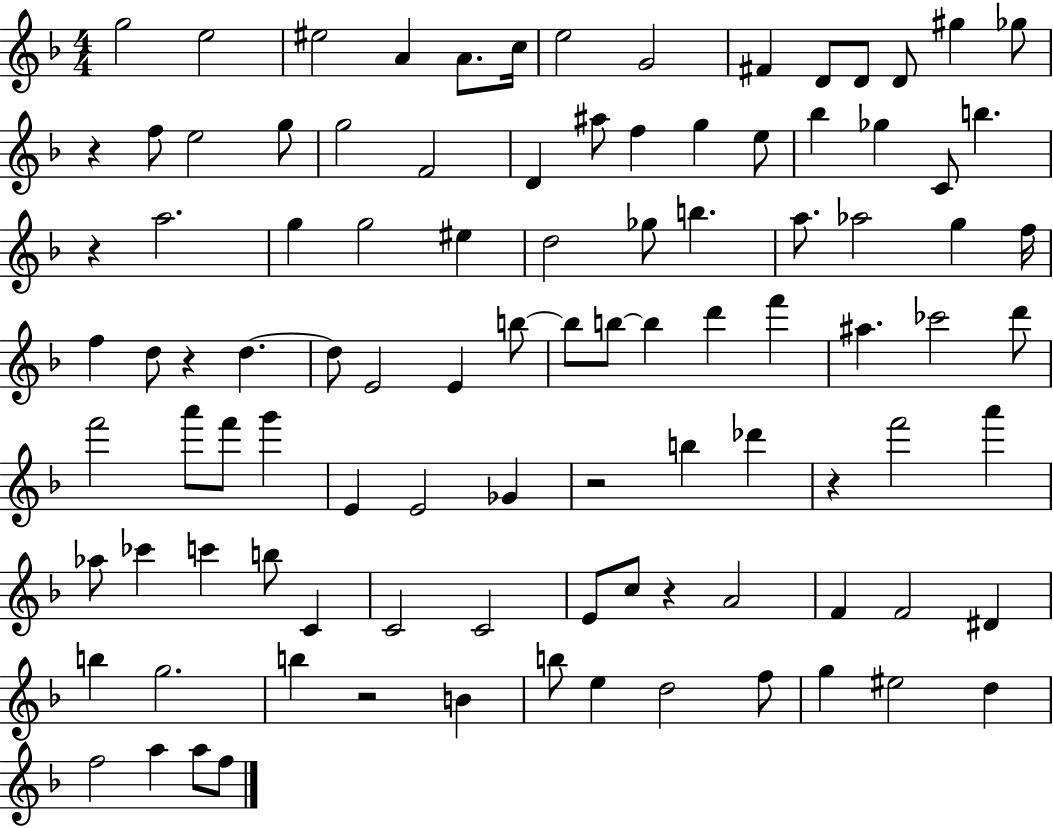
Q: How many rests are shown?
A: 7